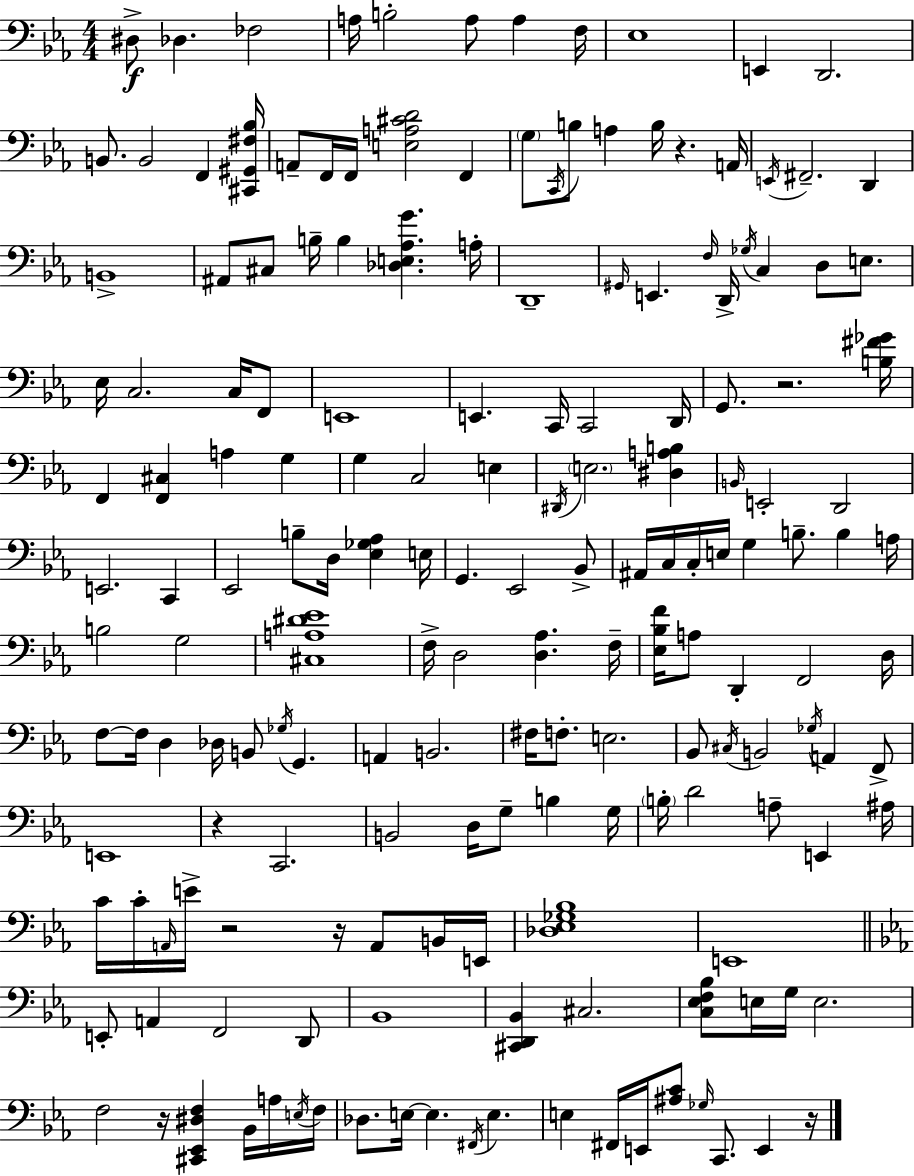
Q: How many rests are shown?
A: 7